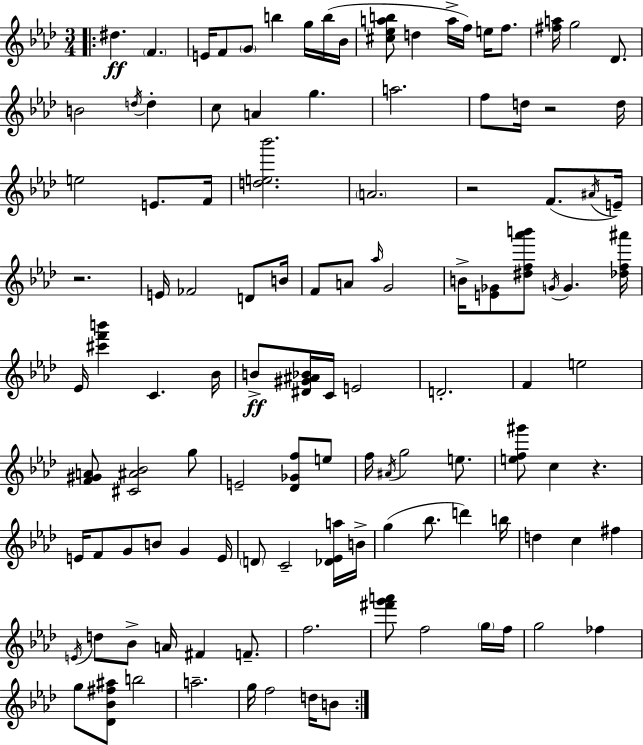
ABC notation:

X:1
T:
M:3/4
L:1/8
K:Fm
|: !ff!^d3 F3 | =E/2 F G =b2 g/2 (=b/2 _B/2 | [^ce=a=b] =d2 !accent!=a/2 f/2) =e/2 f3/2 | [^f=a]/2 g4 D3/2 |
=B4 {/=d/2} .=d2 | c =A2 g3 | =a6 | f =d/2 z4 =d/2 |
=e4 =E3/2 F/2 | [=d=eb']6 | =A6 | z4 (F3/2 {/^A/2} !tenuto!=E/2) |
z6 | =E/2 _F4 =D =B/2 | F =A {_a/2} G4 | !accent!=B/2 [=E_G] [^dfa'=b'] {/=G/2} =G3 [_df^a']/2 |
E/2 [^c'f'=b']2 =C3 _B/2 | !ff!!accent!=B [^D^G^A_B]/2 C/2 =E4 | .=D6 | F2 =e4 |
[F^G=A] [^C^AB]4 =g | !tenuto!=E4 [D_Gf] =e | f/2 {/^A/2} g4 =e3/2 | [=ef^g'] c2 z3 |
=E/2 F G =B G2 =E/2 | =D !tenuto!C4 [_DE=a]/2 !accent!=B/2 | (g2 b3/2 =d'2) =b/2 | =d2 c2 ^f2 |
{/=E/2} =d !accent!B =A/2 ^F2 !tenuto!=F3/2 | f6 | [^f'g'=a'] =f4 g/2 =f/2 | g4 _f2 |
g [DB^f^a] =b4 | !tenuto!=a6 | g/2 f4 =d/2 =B :|